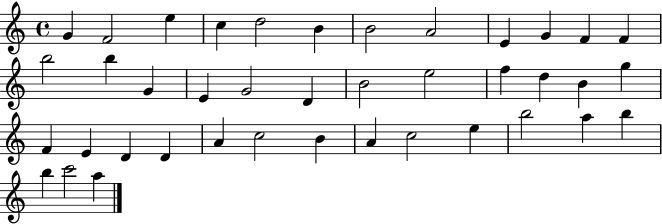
{
  \clef treble
  \time 4/4
  \defaultTimeSignature
  \key c \major
  g'4 f'2 e''4 | c''4 d''2 b'4 | b'2 a'2 | e'4 g'4 f'4 f'4 | \break b''2 b''4 g'4 | e'4 g'2 d'4 | b'2 e''2 | f''4 d''4 b'4 g''4 | \break f'4 e'4 d'4 d'4 | a'4 c''2 b'4 | a'4 c''2 e''4 | b''2 a''4 b''4 | \break b''4 c'''2 a''4 | \bar "|."
}